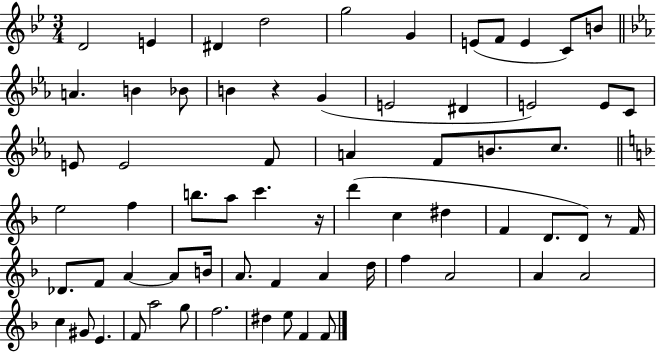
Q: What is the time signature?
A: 3/4